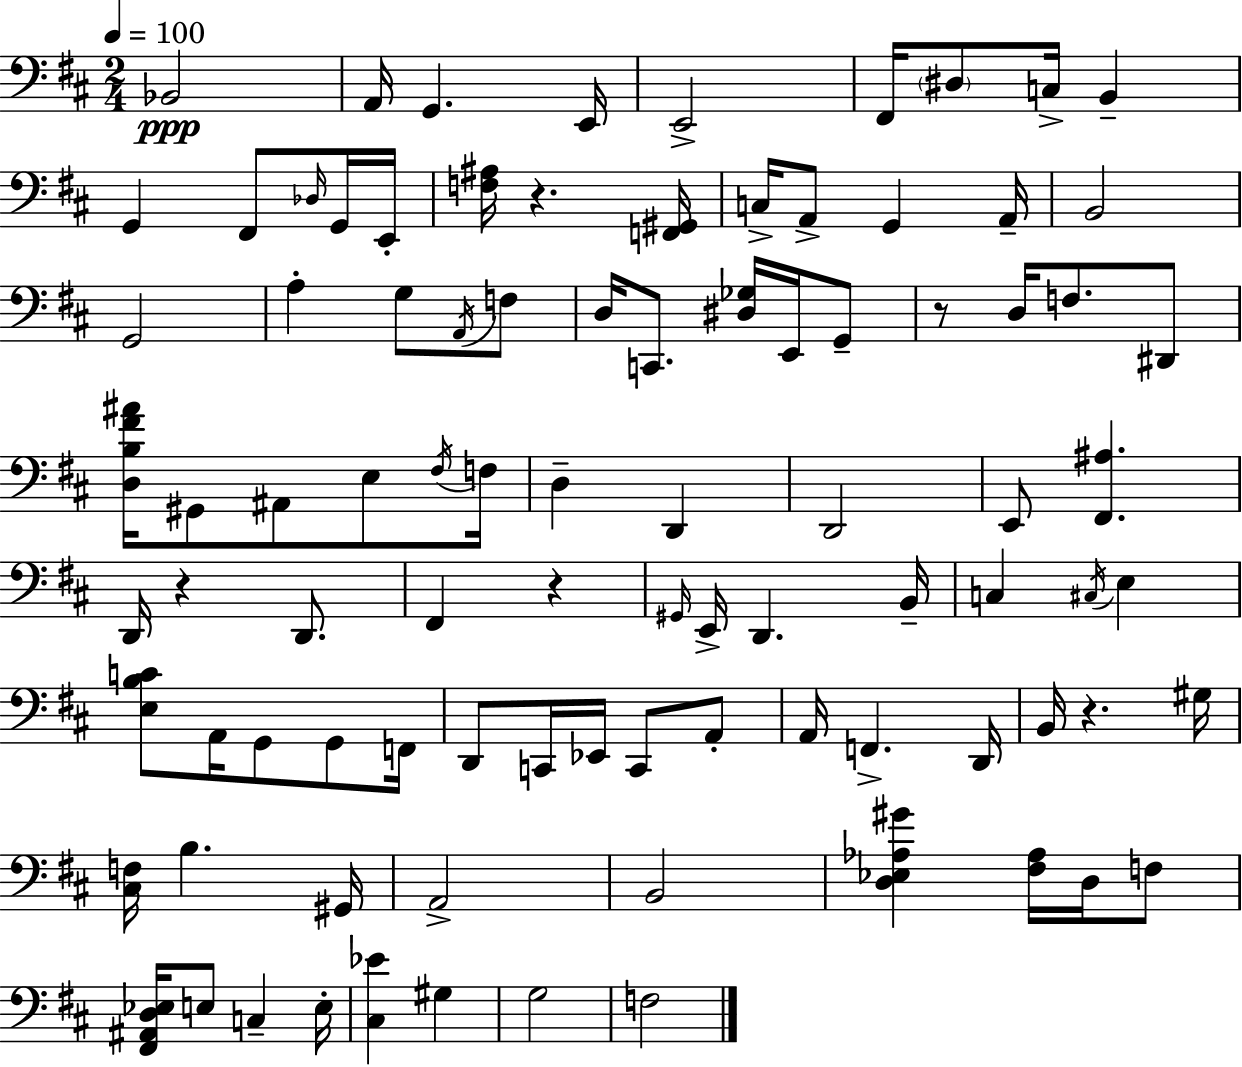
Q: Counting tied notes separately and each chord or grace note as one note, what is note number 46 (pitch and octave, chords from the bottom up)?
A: D2